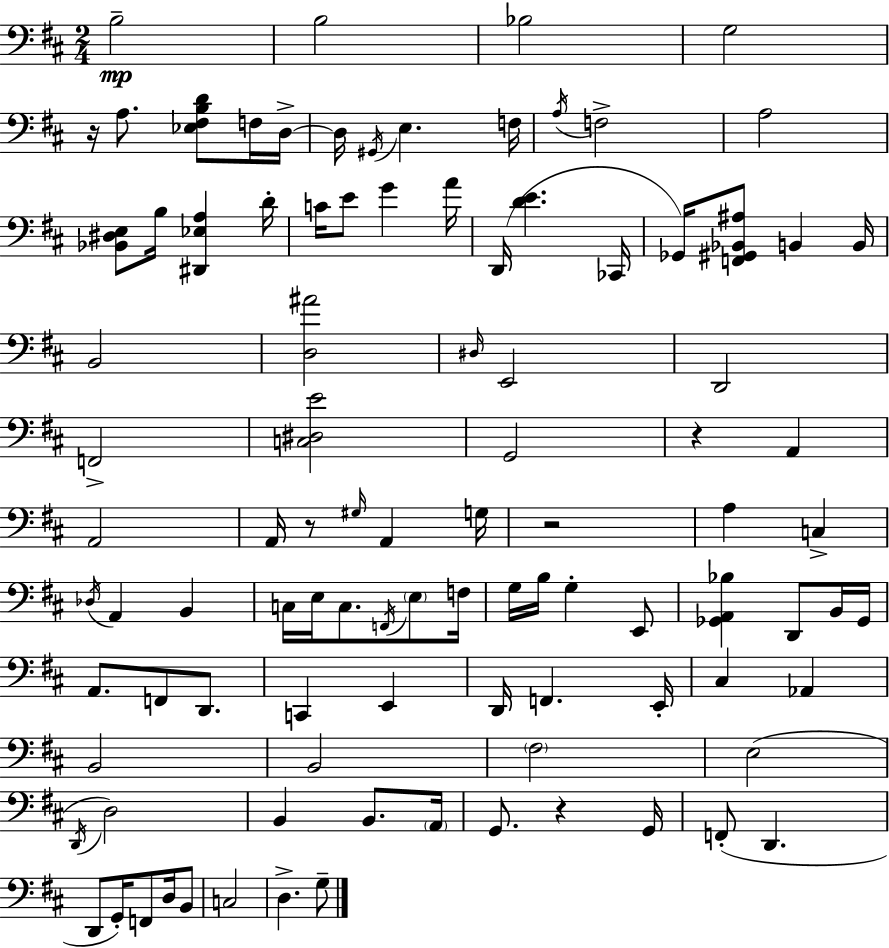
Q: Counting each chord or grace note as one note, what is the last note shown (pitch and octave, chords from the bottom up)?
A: G3